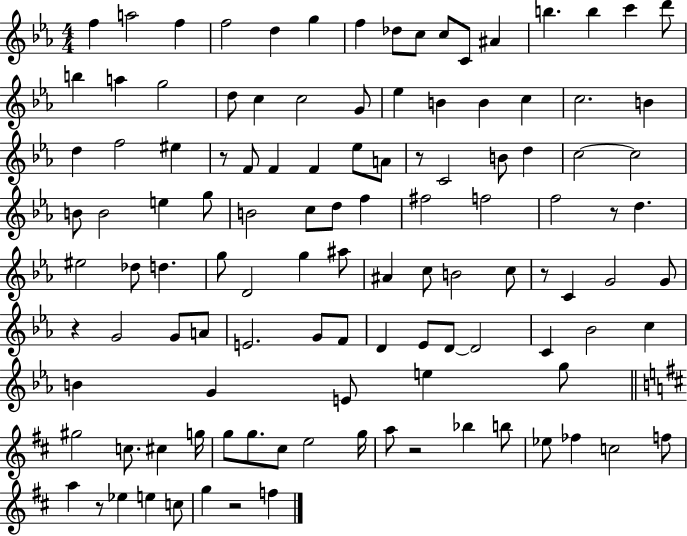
X:1
T:
M:4/4
L:1/8
K:Eb
f2 =a4 f2 | f4 d2 g2 | f2 _d c c C ^A2 | =b3 =b2 c'2 d' |
=b2 =a2 g4 | d c2 c4 G | e2 =B2 =B2 c2 | c6 =B2 |
d2 f4 ^e2 | z F F2 F2 e =A | z C4 =B d2 | c4- c4 |
=B =B4 =e2 g | =B4 c d f2 | ^f4 =f4 | f4 z d3 |
^e4 _d =d3 | g D4 g2 ^a | ^A2 c =B4 c | z C2 G4 G |
z2 G4 G =A | =E6 G F | D2 E D- D4 | C2 B4 c2 |
=B2 G2 =E =e2 g ||
K:D
^g4 =c3/2 ^c2 =g/2 | g g3/2 c e4 g/2 | a z4 _b2 =b | _e _f2 =c4 =f |
a2 z _e2 =e2 =c | g2 z4 =f2 |]